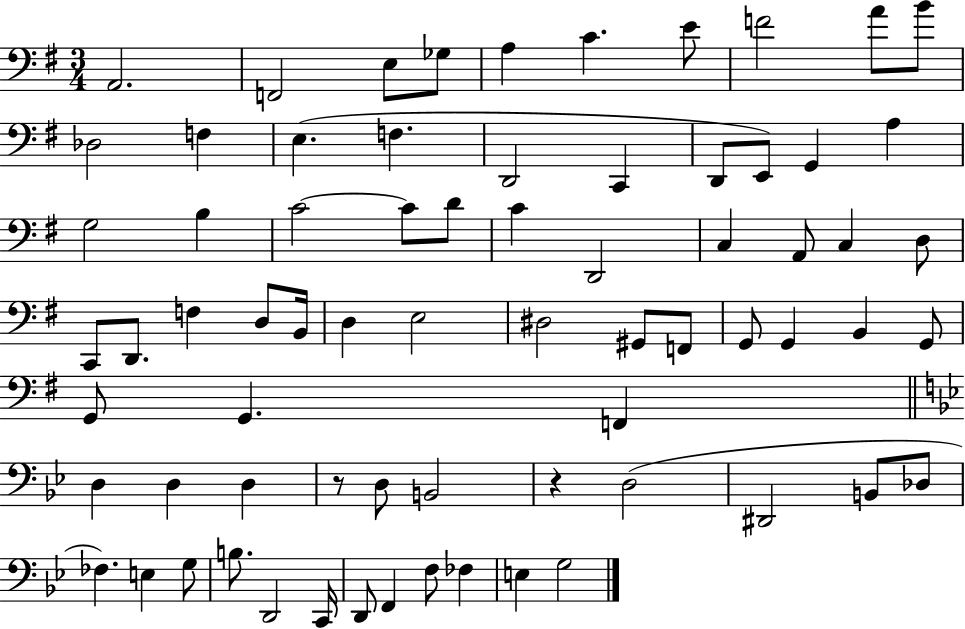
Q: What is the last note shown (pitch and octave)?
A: G3